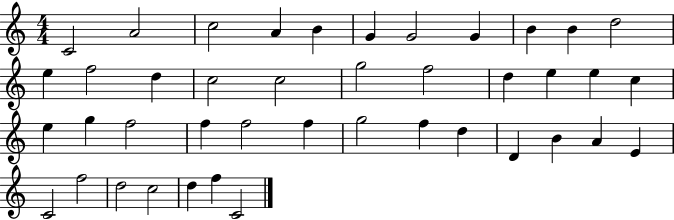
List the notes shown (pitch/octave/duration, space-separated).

C4/h A4/h C5/h A4/q B4/q G4/q G4/h G4/q B4/q B4/q D5/h E5/q F5/h D5/q C5/h C5/h G5/h F5/h D5/q E5/q E5/q C5/q E5/q G5/q F5/h F5/q F5/h F5/q G5/h F5/q D5/q D4/q B4/q A4/q E4/q C4/h F5/h D5/h C5/h D5/q F5/q C4/h